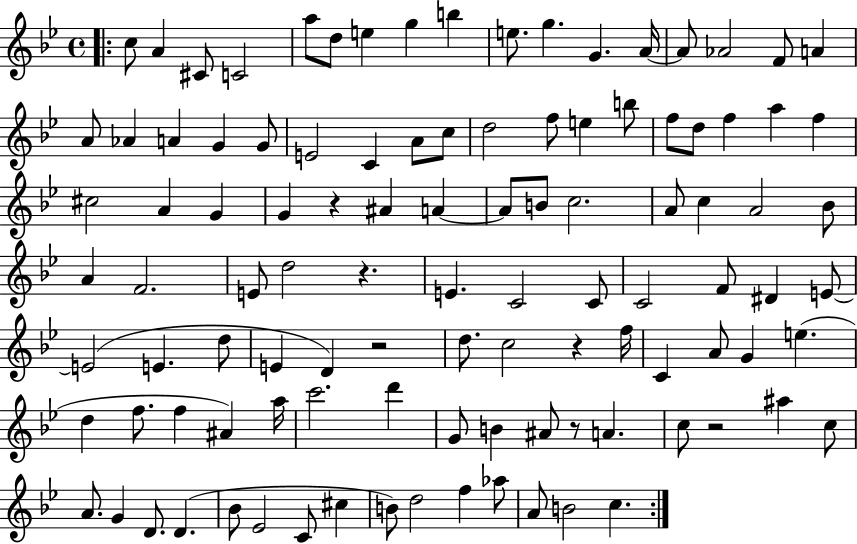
{
  \clef treble
  \time 4/4
  \defaultTimeSignature
  \key bes \major
  \repeat volta 2 { \bar ".|:" c''8 a'4 cis'8 c'2 | a''8 d''8 e''4 g''4 b''4 | e''8. g''4. g'4. a'16~ | a'8 aes'2 f'8 a'4 | \break a'8 aes'4 a'4 g'4 g'8 | e'2 c'4 a'8 c''8 | d''2 f''8 e''4 b''8 | f''8 d''8 f''4 a''4 f''4 | \break cis''2 a'4 g'4 | g'4 r4 ais'4 a'4~ | a'8 b'8 c''2. | a'8 c''4 a'2 bes'8 | \break a'4 f'2. | e'8 d''2 r4. | e'4. c'2 c'8 | c'2 f'8 dis'4 e'8~ | \break e'2( e'4. d''8 | e'4 d'4) r2 | d''8. c''2 r4 f''16 | c'4 a'8 g'4 e''4.( | \break d''4 f''8. f''4 ais'4) a''16 | c'''2. d'''4 | g'8 b'4 ais'8 r8 a'4. | c''8 r2 ais''4 c''8 | \break a'8. g'4 d'8. d'4.( | bes'8 ees'2 c'8 cis''4 | b'8) d''2 f''4 aes''8 | a'8 b'2 c''4. | \break }
}